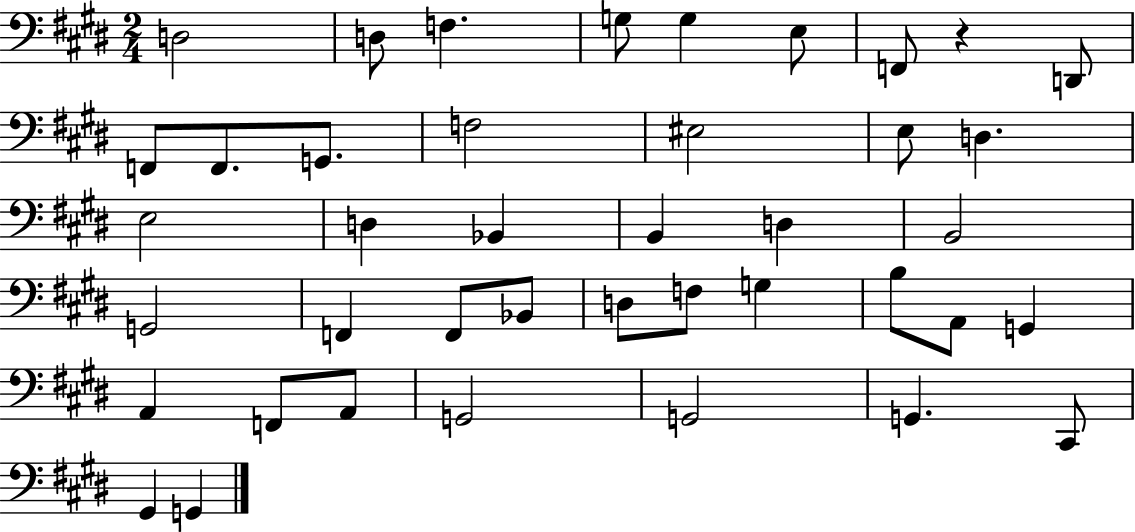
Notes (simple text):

D3/h D3/e F3/q. G3/e G3/q E3/e F2/e R/q D2/e F2/e F2/e. G2/e. F3/h E#3/h E3/e D3/q. E3/h D3/q Bb2/q B2/q D3/q B2/h G2/h F2/q F2/e Bb2/e D3/e F3/e G3/q B3/e A2/e G2/q A2/q F2/e A2/e G2/h G2/h G2/q. C#2/e G#2/q G2/q